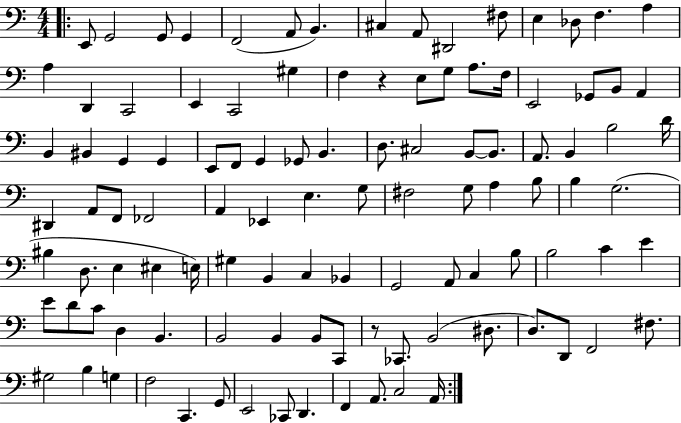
E2/e G2/h G2/e G2/q F2/h A2/e B2/q. C#3/q A2/e D#2/h F#3/e E3/q Db3/e F3/q. A3/q A3/q D2/q C2/h E2/q C2/h G#3/q F3/q R/q E3/e G3/e A3/e. F3/s E2/h Gb2/e B2/e A2/q B2/q B#2/q G2/q G2/q E2/e F2/e G2/q Gb2/e B2/q. D3/e. C#3/h B2/e B2/e. A2/e. B2/q B3/h D4/s D#2/q A2/e F2/e Fb2/h A2/q Eb2/q E3/q. G3/e F#3/h G3/e A3/q B3/e B3/q G3/h. B#3/q D3/e. E3/q E#3/q E3/s G#3/q B2/q C3/q Bb2/q G2/h A2/e C3/q B3/e B3/h C4/q E4/q E4/e D4/e C4/e D3/q B2/q. B2/h B2/q B2/e C2/e R/e Cb2/e. B2/h D#3/e. D3/e. D2/e F2/h F#3/e. G#3/h B3/q G3/q F3/h C2/q. G2/e E2/h Cb2/e D2/q. F2/q A2/e. C3/h A2/s